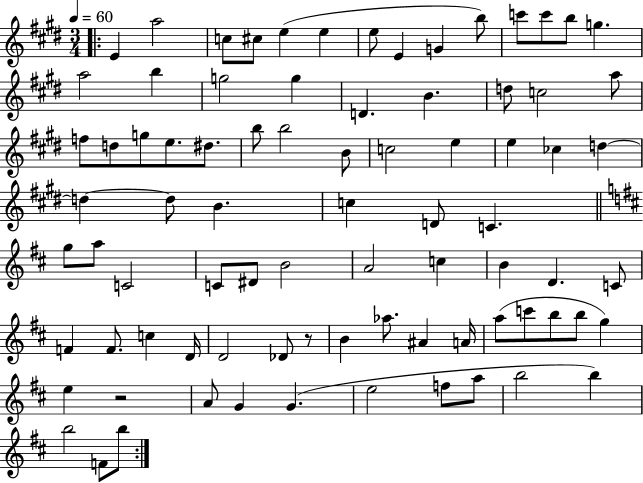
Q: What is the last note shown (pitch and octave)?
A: B5